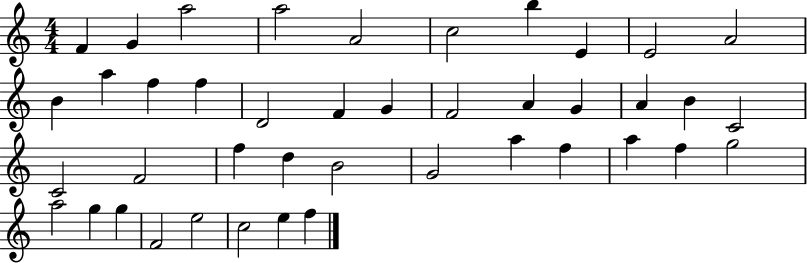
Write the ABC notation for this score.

X:1
T:
M:4/4
L:1/8
K:C
F2 G2 a4 | a4 A4 | c4 b2 E2 | E4 A4 |
B2 a2 f2 f2 | D4 F2 G2 | F4 A2 G2 | A2 B2 C4 |
C4 F4 | f2 d2 B4 | G4 a2 f2 | a2 f2 g4 |
a4 g2 g2 | F4 e4 | c4 e2 f2 |]